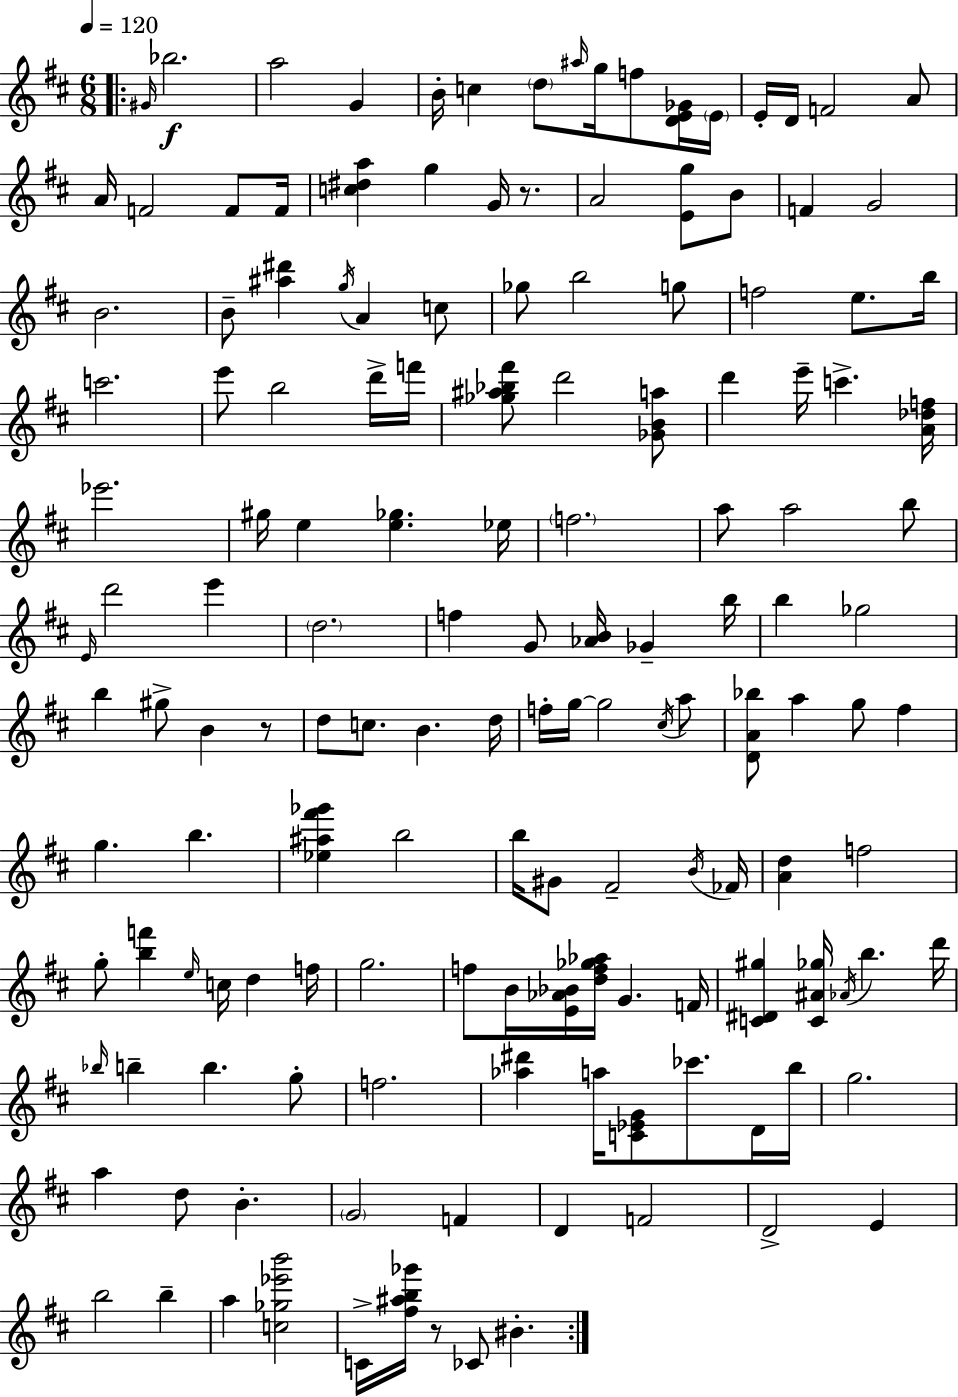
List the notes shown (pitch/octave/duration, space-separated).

{G#4/s} Bb5/h. A5/h G4/q B4/s C5/q D5/e {A#5/s} G5/s F5/e [D4,E4,Gb4]/s E4/s E4/s D4/s F4/h A4/e A4/s F4/h F4/e F4/s [C5,D#5,A5]/q G5/q G4/s R/e. A4/h [E4,G5]/e B4/e F4/q G4/h B4/h. B4/e [A#5,D#6]/q {G5/s} A4/q C5/e Gb5/e B5/h G5/e F5/h E5/e. B5/s C6/h. E6/e B5/h D6/s F6/s [Gb5,A#5,Bb5,F#6]/e D6/h [Gb4,B4,A5]/e D6/q E6/s C6/q. [A4,Db5,F5]/s Eb6/h. G#5/s E5/q [E5,Gb5]/q. Eb5/s F5/h. A5/e A5/h B5/e {E4/s} D6/h E6/q D5/h. F5/q G4/e [Ab4,B4]/s Gb4/q B5/s B5/q Gb5/h B5/q G#5/e B4/q R/e D5/e C5/e. B4/q. D5/s F5/s G5/s G5/h {C#5/s} A5/e [D4,A4,Bb5]/e A5/q G5/e F#5/q G5/q. B5/q. [Eb5,A#5,F#6,Gb6]/q B5/h B5/s G#4/e F#4/h {B4/s} Fb4/s [A4,D5]/q F5/h G5/e [B5,F6]/q {E5/s} C5/s D5/q F5/s G5/h. F5/e B4/s [E4,Ab4,Bb4]/s [D5,F5,Gb5,Ab5]/s G4/q. F4/s [C4,D#4,G#5]/q [C4,A#4,Gb5]/s {Ab4/s} B5/q. D6/s {Bb5/s} B5/q B5/q. G5/e F5/h. [Ab5,D#6]/q A5/s [C4,Eb4,G4]/e Cb6/e. D4/s B5/s G5/h. A5/q D5/e B4/q. G4/h F4/q D4/q F4/h D4/h E4/q B5/h B5/q A5/q [C5,Gb5,Eb6,B6]/h C4/s [F#5,A#5,B5,Gb6]/s R/e Cb4/e B#4/q.